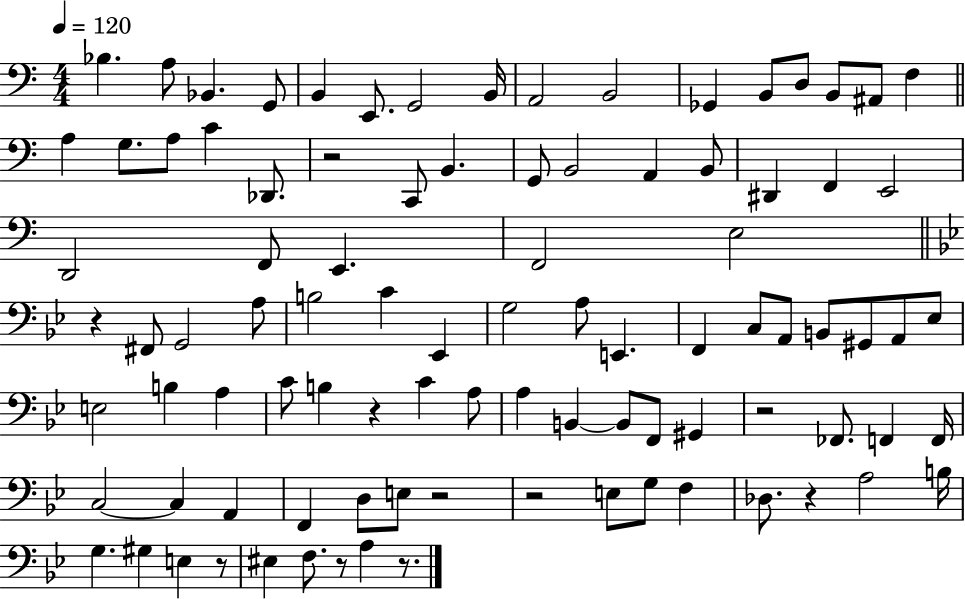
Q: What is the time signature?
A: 4/4